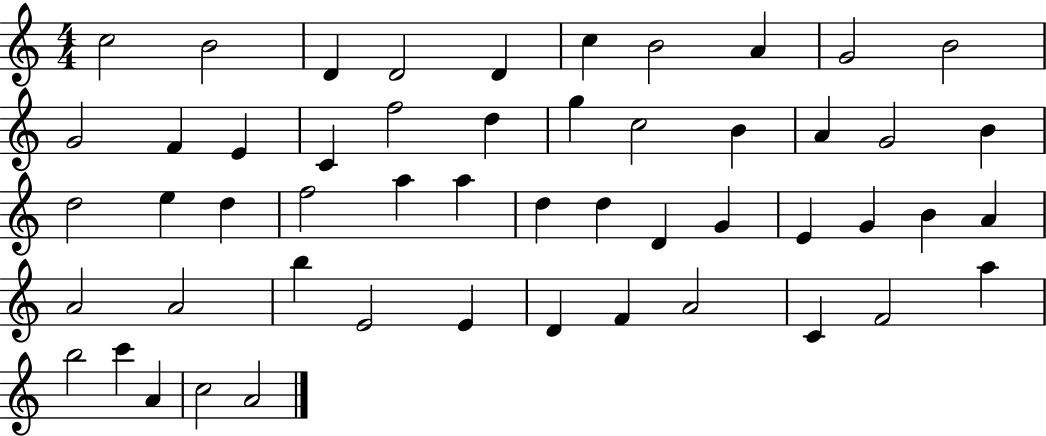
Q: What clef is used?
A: treble